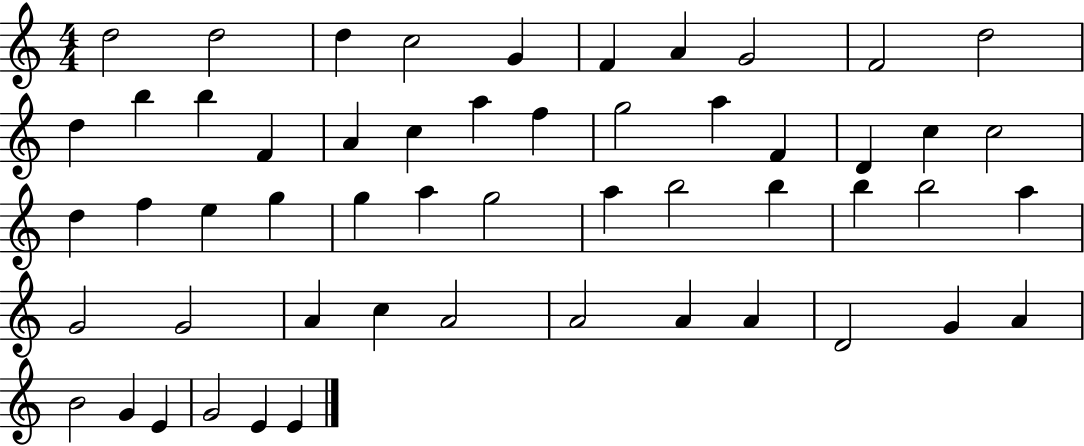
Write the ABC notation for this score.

X:1
T:
M:4/4
L:1/8
K:C
d4 d4 | d2 c4 G2 | F2 A2 G4 | F4 d4 |
d2 b2 b2 F2 | A2 c2 a2 f2 | g4 a2 F2 | D2 c2 c4 |
d2 f2 e2 g2 | g2 a2 g4 | a2 b4 b2 | b2 b4 a2 |
G4 G4 | A2 c2 A4 | A4 A2 A2 | D4 G2 A2 |
B4 G2 E2 | G4 E2 E2 |]